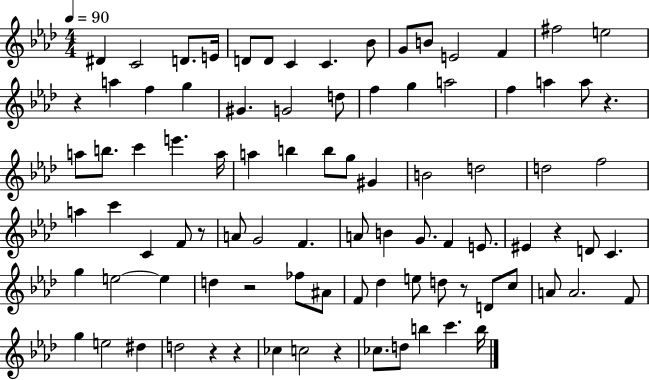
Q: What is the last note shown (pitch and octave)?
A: B5